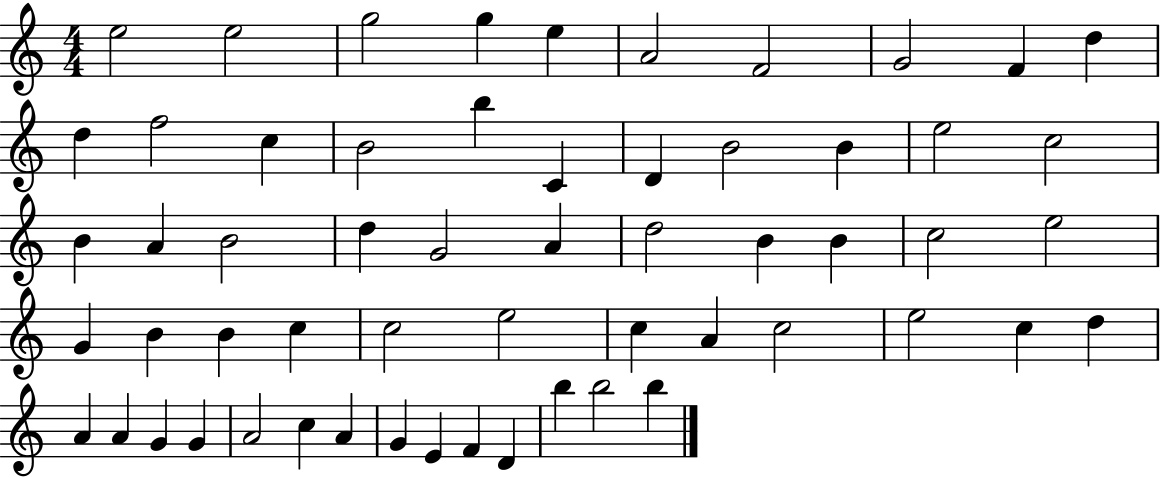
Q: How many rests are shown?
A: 0